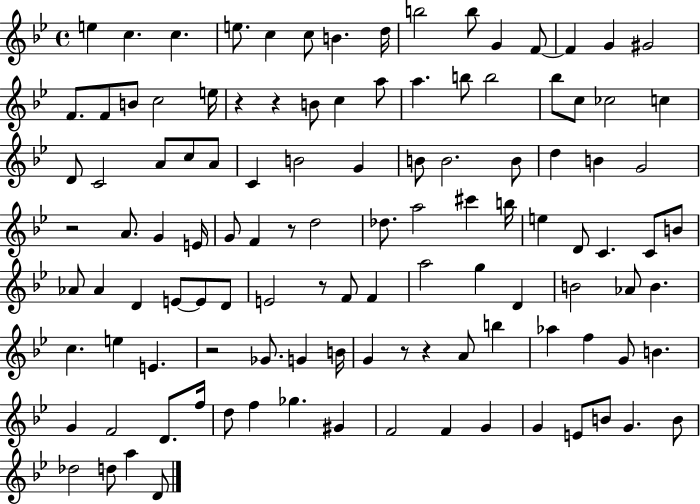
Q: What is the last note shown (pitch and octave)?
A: D4